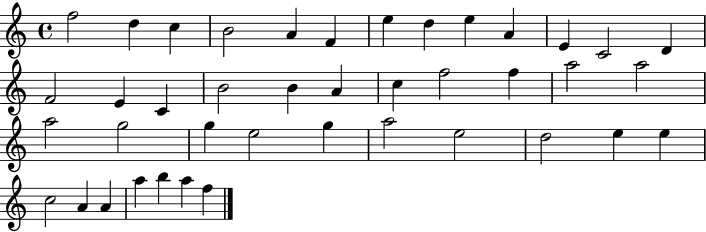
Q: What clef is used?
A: treble